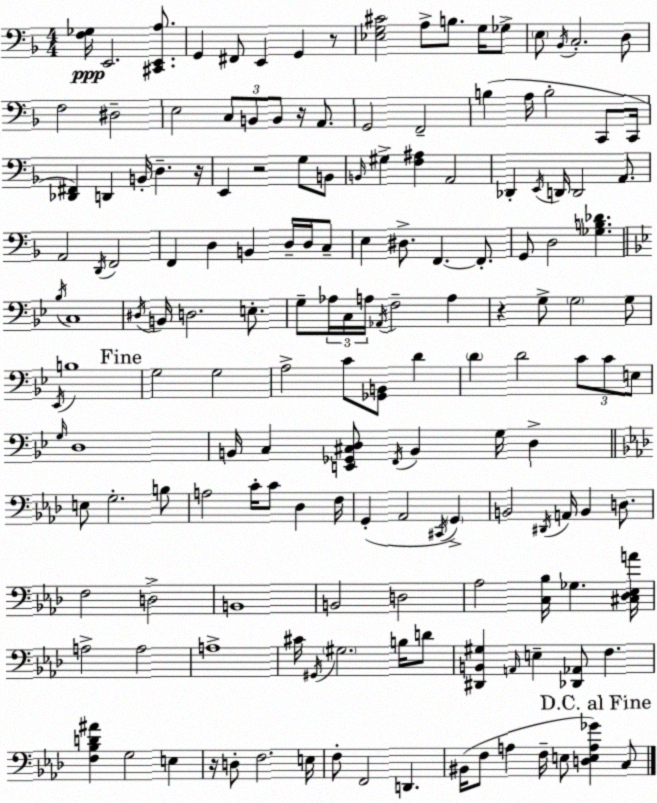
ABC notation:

X:1
T:
M:4/4
L:1/8
K:Dm clef=bass
!ppp![F,_G,]/2 E,,6 [^C,,E,,A,]3/2 | G,,2 ^F,, E,,2 G,,2 z | [_E,G,^C]4 !accent!A, =B,3/2 G,/2 !accent!_G, | E, {/B,,/2} .C,6 D, |
F,4 !tenuto!^D,4 | E,4 (3C, =B,, =B,, z/2 A,,3/2 | G,,4 !tenuto!F,,4 | (=B,2 A,/2 .=B,4 C,, C,,/2 |
[_D,,^F,,]2) =D,,2 .=B,,/2 !tenuto!=D,3 z/2 | E,,2 z4 G, =B,, | {=B,,/2} !accent!^G,2 [F,^A,]2 =A,,4 | ._D,,2 {/E,,/2} =D,,/2 =D,,4 A,,3/2 |
A,,4 {/D,,/2} F,,4 | F,,2 D,2 =B,,2 !tenuto!D,/2 D,/2 !tenuto!C, | E,2 !accent!^D,3/2 F,,3- .F,,3/2 | G,, D,4 [_G,=B,_D]3 ||
K:Bb clef=bass
{/B,/2} C,8 | {/^D,/2} =B,,/2 =D,6 .=E,3/2 | !tenuto!G, (3_A,/2 C,/2 =A,/2 {/_A,,/2} !tenuto!F,4 =A,2 | z2 !accent!G, G,4 G, |
{/E,,/2} =B,8 "^Fine"| G,4 G,4 | !accent!A,4 C [_G,,=B,,] D2 | D2 D4 (3C C =E, |
{G,/2} D,8 | =B,,/2 C,2 [=E,,_G,,^C,D,] {/F,,/2} =B,,2 =G,/2 !accent!D,2 ||
K:Ab clef=bass
=E, .G,6 =B, | =A,4 .C/2 C D,2 F,/2 | (.G,,2 A,,4 {/^C,,/2} !accent!G,,2) | =B,,4 {/^D,,/2} =A,,/2 =B,,2 =D,3/2 |
F,4 !accent!=D,4 | =B,,8 | =B,,4 =D,4 | A,4 [C,B,]/2 _G,3 [^C,D,E,=A]/2 |
!accent!=A,4 =A,4 | !accent!=A,8 | ^C/2 {/^G,,/2} ^G,6 =B,/2 =D | [^D,,=B,,^G,]2 {=A,,/2} !tenuto!=E,2 [_D,,_A,,] F,3 |
[F,B,=D^A]2 G,4 =E,2 | z/2 .=D, F,6 =E,/2 | .F, F,,4 =D,,3 | (^B,,/2 F, =A,2 !tenuto!F,/2 =E, [=D,=E,=A,_G]2) C, "^D.C. al Fine"|]